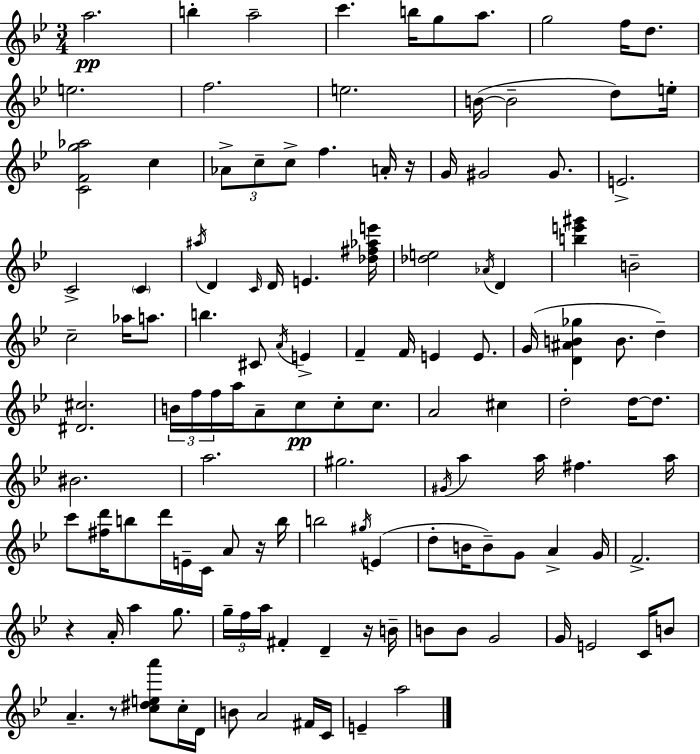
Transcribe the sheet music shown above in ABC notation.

X:1
T:
M:3/4
L:1/8
K:Gm
!pp!a6 | .=b2 !tenuto!a4 | c'3 =b/2 g a3/2 | g4 f/2 d3/2 |
=e6 | f6 | =e6 | (=B/2- !tenuto!=B4 d) .=e/2 |
[CFg_a]4 c2 | (3!accent!_A !tenuto!c !accent!c f3 .=A/2 z/2 | G/2 ^G4 ^G3/2 | !accent!=E6 |
!accent!C4 C2 | {/^a/2} D2 {C/2} D/2 =E3 [_d^f_a=e']/2 | [_d=e]4 {/_A/2} =D2 | [=b=e'^g']2 !tenuto!=B4 |
!tenuto!c4 _a/2 =a3/2 | =b3 ^C {/A/2} !accent!=E2 | !tenuto!F2 F/2 =E2 =E3/2 | (G/2 [D^A=B_g]2 =B3/2 !tenuto!d2) |
[^D^c]6 | (3=B/2 f/2 f/2 a/2 !tenuto!A !pp!c .c c3/2 | A4 ^c2 | .d4 d/2- d3/2 |
^B6 | a6 | ^g6 | {/^G/2} a2 a/2 ^f3 a/2 |
c' [^fd']/2 =b d'/2 !tenuto!=E/2 C/2 A z/2 =b/2 | =b4 {/^g/2} (=E2 | .d =B/2 !tenuto!=B) G !accent!A2 G/2 | !accent!F6 |
z2 .A/2 a2 g3/2 | (3!tenuto!g/2 f/2 a/2 .^F2 !tenuto!D2 z/2 !tenuto!=B/2 | =B =B G4 | G/2 =E4 C/2 =B |
!tenuto!A3 z [c^d=ea'] .c/2 =D/2 | =B A4 ^F/2 C/2 | !tenuto!=E2 a4 |]